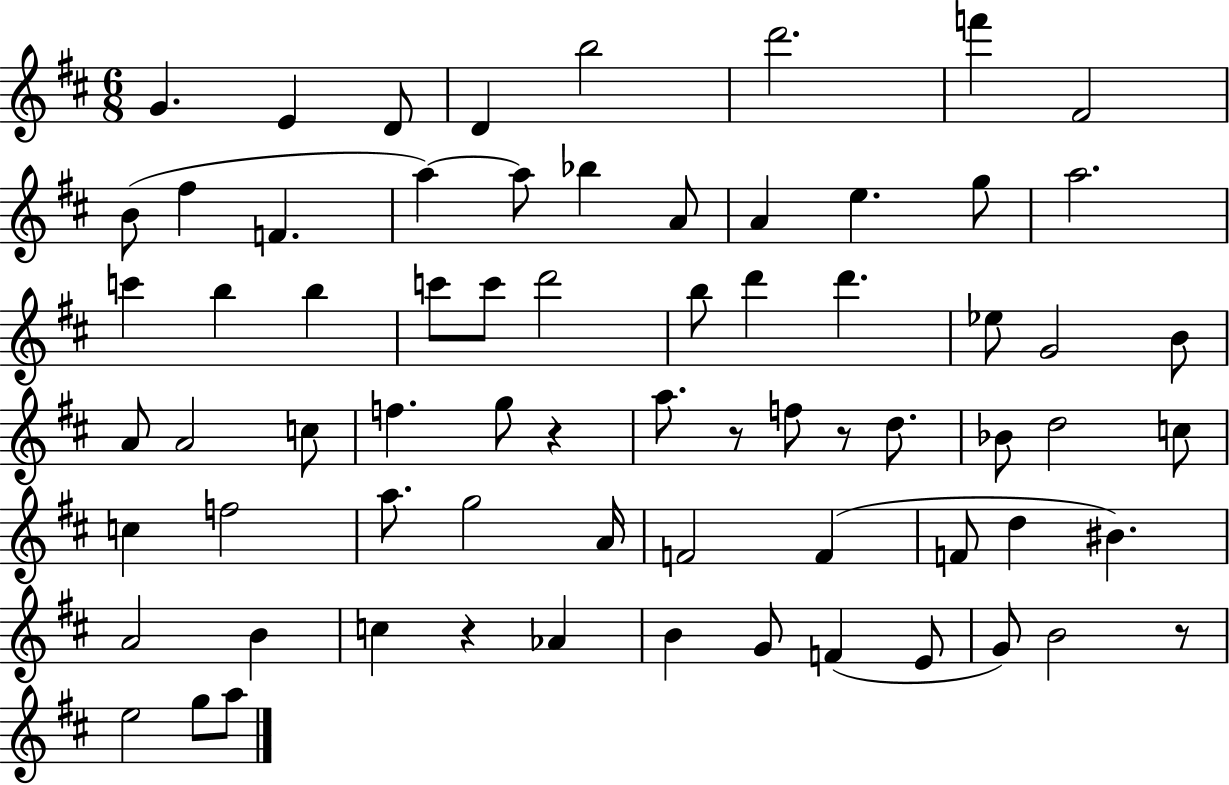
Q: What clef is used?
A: treble